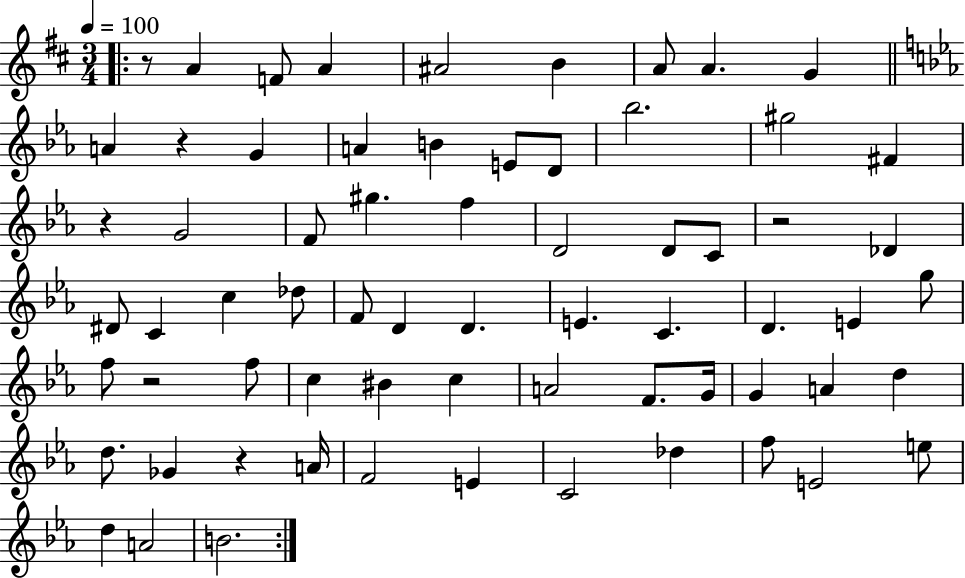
R/e A4/q F4/e A4/q A#4/h B4/q A4/e A4/q. G4/q A4/q R/q G4/q A4/q B4/q E4/e D4/e Bb5/h. G#5/h F#4/q R/q G4/h F4/e G#5/q. F5/q D4/h D4/e C4/e R/h Db4/q D#4/e C4/q C5/q Db5/e F4/e D4/q D4/q. E4/q. C4/q. D4/q. E4/q G5/e F5/e R/h F5/e C5/q B#4/q C5/q A4/h F4/e. G4/s G4/q A4/q D5/q D5/e. Gb4/q R/q A4/s F4/h E4/q C4/h Db5/q F5/e E4/h E5/e D5/q A4/h B4/h.